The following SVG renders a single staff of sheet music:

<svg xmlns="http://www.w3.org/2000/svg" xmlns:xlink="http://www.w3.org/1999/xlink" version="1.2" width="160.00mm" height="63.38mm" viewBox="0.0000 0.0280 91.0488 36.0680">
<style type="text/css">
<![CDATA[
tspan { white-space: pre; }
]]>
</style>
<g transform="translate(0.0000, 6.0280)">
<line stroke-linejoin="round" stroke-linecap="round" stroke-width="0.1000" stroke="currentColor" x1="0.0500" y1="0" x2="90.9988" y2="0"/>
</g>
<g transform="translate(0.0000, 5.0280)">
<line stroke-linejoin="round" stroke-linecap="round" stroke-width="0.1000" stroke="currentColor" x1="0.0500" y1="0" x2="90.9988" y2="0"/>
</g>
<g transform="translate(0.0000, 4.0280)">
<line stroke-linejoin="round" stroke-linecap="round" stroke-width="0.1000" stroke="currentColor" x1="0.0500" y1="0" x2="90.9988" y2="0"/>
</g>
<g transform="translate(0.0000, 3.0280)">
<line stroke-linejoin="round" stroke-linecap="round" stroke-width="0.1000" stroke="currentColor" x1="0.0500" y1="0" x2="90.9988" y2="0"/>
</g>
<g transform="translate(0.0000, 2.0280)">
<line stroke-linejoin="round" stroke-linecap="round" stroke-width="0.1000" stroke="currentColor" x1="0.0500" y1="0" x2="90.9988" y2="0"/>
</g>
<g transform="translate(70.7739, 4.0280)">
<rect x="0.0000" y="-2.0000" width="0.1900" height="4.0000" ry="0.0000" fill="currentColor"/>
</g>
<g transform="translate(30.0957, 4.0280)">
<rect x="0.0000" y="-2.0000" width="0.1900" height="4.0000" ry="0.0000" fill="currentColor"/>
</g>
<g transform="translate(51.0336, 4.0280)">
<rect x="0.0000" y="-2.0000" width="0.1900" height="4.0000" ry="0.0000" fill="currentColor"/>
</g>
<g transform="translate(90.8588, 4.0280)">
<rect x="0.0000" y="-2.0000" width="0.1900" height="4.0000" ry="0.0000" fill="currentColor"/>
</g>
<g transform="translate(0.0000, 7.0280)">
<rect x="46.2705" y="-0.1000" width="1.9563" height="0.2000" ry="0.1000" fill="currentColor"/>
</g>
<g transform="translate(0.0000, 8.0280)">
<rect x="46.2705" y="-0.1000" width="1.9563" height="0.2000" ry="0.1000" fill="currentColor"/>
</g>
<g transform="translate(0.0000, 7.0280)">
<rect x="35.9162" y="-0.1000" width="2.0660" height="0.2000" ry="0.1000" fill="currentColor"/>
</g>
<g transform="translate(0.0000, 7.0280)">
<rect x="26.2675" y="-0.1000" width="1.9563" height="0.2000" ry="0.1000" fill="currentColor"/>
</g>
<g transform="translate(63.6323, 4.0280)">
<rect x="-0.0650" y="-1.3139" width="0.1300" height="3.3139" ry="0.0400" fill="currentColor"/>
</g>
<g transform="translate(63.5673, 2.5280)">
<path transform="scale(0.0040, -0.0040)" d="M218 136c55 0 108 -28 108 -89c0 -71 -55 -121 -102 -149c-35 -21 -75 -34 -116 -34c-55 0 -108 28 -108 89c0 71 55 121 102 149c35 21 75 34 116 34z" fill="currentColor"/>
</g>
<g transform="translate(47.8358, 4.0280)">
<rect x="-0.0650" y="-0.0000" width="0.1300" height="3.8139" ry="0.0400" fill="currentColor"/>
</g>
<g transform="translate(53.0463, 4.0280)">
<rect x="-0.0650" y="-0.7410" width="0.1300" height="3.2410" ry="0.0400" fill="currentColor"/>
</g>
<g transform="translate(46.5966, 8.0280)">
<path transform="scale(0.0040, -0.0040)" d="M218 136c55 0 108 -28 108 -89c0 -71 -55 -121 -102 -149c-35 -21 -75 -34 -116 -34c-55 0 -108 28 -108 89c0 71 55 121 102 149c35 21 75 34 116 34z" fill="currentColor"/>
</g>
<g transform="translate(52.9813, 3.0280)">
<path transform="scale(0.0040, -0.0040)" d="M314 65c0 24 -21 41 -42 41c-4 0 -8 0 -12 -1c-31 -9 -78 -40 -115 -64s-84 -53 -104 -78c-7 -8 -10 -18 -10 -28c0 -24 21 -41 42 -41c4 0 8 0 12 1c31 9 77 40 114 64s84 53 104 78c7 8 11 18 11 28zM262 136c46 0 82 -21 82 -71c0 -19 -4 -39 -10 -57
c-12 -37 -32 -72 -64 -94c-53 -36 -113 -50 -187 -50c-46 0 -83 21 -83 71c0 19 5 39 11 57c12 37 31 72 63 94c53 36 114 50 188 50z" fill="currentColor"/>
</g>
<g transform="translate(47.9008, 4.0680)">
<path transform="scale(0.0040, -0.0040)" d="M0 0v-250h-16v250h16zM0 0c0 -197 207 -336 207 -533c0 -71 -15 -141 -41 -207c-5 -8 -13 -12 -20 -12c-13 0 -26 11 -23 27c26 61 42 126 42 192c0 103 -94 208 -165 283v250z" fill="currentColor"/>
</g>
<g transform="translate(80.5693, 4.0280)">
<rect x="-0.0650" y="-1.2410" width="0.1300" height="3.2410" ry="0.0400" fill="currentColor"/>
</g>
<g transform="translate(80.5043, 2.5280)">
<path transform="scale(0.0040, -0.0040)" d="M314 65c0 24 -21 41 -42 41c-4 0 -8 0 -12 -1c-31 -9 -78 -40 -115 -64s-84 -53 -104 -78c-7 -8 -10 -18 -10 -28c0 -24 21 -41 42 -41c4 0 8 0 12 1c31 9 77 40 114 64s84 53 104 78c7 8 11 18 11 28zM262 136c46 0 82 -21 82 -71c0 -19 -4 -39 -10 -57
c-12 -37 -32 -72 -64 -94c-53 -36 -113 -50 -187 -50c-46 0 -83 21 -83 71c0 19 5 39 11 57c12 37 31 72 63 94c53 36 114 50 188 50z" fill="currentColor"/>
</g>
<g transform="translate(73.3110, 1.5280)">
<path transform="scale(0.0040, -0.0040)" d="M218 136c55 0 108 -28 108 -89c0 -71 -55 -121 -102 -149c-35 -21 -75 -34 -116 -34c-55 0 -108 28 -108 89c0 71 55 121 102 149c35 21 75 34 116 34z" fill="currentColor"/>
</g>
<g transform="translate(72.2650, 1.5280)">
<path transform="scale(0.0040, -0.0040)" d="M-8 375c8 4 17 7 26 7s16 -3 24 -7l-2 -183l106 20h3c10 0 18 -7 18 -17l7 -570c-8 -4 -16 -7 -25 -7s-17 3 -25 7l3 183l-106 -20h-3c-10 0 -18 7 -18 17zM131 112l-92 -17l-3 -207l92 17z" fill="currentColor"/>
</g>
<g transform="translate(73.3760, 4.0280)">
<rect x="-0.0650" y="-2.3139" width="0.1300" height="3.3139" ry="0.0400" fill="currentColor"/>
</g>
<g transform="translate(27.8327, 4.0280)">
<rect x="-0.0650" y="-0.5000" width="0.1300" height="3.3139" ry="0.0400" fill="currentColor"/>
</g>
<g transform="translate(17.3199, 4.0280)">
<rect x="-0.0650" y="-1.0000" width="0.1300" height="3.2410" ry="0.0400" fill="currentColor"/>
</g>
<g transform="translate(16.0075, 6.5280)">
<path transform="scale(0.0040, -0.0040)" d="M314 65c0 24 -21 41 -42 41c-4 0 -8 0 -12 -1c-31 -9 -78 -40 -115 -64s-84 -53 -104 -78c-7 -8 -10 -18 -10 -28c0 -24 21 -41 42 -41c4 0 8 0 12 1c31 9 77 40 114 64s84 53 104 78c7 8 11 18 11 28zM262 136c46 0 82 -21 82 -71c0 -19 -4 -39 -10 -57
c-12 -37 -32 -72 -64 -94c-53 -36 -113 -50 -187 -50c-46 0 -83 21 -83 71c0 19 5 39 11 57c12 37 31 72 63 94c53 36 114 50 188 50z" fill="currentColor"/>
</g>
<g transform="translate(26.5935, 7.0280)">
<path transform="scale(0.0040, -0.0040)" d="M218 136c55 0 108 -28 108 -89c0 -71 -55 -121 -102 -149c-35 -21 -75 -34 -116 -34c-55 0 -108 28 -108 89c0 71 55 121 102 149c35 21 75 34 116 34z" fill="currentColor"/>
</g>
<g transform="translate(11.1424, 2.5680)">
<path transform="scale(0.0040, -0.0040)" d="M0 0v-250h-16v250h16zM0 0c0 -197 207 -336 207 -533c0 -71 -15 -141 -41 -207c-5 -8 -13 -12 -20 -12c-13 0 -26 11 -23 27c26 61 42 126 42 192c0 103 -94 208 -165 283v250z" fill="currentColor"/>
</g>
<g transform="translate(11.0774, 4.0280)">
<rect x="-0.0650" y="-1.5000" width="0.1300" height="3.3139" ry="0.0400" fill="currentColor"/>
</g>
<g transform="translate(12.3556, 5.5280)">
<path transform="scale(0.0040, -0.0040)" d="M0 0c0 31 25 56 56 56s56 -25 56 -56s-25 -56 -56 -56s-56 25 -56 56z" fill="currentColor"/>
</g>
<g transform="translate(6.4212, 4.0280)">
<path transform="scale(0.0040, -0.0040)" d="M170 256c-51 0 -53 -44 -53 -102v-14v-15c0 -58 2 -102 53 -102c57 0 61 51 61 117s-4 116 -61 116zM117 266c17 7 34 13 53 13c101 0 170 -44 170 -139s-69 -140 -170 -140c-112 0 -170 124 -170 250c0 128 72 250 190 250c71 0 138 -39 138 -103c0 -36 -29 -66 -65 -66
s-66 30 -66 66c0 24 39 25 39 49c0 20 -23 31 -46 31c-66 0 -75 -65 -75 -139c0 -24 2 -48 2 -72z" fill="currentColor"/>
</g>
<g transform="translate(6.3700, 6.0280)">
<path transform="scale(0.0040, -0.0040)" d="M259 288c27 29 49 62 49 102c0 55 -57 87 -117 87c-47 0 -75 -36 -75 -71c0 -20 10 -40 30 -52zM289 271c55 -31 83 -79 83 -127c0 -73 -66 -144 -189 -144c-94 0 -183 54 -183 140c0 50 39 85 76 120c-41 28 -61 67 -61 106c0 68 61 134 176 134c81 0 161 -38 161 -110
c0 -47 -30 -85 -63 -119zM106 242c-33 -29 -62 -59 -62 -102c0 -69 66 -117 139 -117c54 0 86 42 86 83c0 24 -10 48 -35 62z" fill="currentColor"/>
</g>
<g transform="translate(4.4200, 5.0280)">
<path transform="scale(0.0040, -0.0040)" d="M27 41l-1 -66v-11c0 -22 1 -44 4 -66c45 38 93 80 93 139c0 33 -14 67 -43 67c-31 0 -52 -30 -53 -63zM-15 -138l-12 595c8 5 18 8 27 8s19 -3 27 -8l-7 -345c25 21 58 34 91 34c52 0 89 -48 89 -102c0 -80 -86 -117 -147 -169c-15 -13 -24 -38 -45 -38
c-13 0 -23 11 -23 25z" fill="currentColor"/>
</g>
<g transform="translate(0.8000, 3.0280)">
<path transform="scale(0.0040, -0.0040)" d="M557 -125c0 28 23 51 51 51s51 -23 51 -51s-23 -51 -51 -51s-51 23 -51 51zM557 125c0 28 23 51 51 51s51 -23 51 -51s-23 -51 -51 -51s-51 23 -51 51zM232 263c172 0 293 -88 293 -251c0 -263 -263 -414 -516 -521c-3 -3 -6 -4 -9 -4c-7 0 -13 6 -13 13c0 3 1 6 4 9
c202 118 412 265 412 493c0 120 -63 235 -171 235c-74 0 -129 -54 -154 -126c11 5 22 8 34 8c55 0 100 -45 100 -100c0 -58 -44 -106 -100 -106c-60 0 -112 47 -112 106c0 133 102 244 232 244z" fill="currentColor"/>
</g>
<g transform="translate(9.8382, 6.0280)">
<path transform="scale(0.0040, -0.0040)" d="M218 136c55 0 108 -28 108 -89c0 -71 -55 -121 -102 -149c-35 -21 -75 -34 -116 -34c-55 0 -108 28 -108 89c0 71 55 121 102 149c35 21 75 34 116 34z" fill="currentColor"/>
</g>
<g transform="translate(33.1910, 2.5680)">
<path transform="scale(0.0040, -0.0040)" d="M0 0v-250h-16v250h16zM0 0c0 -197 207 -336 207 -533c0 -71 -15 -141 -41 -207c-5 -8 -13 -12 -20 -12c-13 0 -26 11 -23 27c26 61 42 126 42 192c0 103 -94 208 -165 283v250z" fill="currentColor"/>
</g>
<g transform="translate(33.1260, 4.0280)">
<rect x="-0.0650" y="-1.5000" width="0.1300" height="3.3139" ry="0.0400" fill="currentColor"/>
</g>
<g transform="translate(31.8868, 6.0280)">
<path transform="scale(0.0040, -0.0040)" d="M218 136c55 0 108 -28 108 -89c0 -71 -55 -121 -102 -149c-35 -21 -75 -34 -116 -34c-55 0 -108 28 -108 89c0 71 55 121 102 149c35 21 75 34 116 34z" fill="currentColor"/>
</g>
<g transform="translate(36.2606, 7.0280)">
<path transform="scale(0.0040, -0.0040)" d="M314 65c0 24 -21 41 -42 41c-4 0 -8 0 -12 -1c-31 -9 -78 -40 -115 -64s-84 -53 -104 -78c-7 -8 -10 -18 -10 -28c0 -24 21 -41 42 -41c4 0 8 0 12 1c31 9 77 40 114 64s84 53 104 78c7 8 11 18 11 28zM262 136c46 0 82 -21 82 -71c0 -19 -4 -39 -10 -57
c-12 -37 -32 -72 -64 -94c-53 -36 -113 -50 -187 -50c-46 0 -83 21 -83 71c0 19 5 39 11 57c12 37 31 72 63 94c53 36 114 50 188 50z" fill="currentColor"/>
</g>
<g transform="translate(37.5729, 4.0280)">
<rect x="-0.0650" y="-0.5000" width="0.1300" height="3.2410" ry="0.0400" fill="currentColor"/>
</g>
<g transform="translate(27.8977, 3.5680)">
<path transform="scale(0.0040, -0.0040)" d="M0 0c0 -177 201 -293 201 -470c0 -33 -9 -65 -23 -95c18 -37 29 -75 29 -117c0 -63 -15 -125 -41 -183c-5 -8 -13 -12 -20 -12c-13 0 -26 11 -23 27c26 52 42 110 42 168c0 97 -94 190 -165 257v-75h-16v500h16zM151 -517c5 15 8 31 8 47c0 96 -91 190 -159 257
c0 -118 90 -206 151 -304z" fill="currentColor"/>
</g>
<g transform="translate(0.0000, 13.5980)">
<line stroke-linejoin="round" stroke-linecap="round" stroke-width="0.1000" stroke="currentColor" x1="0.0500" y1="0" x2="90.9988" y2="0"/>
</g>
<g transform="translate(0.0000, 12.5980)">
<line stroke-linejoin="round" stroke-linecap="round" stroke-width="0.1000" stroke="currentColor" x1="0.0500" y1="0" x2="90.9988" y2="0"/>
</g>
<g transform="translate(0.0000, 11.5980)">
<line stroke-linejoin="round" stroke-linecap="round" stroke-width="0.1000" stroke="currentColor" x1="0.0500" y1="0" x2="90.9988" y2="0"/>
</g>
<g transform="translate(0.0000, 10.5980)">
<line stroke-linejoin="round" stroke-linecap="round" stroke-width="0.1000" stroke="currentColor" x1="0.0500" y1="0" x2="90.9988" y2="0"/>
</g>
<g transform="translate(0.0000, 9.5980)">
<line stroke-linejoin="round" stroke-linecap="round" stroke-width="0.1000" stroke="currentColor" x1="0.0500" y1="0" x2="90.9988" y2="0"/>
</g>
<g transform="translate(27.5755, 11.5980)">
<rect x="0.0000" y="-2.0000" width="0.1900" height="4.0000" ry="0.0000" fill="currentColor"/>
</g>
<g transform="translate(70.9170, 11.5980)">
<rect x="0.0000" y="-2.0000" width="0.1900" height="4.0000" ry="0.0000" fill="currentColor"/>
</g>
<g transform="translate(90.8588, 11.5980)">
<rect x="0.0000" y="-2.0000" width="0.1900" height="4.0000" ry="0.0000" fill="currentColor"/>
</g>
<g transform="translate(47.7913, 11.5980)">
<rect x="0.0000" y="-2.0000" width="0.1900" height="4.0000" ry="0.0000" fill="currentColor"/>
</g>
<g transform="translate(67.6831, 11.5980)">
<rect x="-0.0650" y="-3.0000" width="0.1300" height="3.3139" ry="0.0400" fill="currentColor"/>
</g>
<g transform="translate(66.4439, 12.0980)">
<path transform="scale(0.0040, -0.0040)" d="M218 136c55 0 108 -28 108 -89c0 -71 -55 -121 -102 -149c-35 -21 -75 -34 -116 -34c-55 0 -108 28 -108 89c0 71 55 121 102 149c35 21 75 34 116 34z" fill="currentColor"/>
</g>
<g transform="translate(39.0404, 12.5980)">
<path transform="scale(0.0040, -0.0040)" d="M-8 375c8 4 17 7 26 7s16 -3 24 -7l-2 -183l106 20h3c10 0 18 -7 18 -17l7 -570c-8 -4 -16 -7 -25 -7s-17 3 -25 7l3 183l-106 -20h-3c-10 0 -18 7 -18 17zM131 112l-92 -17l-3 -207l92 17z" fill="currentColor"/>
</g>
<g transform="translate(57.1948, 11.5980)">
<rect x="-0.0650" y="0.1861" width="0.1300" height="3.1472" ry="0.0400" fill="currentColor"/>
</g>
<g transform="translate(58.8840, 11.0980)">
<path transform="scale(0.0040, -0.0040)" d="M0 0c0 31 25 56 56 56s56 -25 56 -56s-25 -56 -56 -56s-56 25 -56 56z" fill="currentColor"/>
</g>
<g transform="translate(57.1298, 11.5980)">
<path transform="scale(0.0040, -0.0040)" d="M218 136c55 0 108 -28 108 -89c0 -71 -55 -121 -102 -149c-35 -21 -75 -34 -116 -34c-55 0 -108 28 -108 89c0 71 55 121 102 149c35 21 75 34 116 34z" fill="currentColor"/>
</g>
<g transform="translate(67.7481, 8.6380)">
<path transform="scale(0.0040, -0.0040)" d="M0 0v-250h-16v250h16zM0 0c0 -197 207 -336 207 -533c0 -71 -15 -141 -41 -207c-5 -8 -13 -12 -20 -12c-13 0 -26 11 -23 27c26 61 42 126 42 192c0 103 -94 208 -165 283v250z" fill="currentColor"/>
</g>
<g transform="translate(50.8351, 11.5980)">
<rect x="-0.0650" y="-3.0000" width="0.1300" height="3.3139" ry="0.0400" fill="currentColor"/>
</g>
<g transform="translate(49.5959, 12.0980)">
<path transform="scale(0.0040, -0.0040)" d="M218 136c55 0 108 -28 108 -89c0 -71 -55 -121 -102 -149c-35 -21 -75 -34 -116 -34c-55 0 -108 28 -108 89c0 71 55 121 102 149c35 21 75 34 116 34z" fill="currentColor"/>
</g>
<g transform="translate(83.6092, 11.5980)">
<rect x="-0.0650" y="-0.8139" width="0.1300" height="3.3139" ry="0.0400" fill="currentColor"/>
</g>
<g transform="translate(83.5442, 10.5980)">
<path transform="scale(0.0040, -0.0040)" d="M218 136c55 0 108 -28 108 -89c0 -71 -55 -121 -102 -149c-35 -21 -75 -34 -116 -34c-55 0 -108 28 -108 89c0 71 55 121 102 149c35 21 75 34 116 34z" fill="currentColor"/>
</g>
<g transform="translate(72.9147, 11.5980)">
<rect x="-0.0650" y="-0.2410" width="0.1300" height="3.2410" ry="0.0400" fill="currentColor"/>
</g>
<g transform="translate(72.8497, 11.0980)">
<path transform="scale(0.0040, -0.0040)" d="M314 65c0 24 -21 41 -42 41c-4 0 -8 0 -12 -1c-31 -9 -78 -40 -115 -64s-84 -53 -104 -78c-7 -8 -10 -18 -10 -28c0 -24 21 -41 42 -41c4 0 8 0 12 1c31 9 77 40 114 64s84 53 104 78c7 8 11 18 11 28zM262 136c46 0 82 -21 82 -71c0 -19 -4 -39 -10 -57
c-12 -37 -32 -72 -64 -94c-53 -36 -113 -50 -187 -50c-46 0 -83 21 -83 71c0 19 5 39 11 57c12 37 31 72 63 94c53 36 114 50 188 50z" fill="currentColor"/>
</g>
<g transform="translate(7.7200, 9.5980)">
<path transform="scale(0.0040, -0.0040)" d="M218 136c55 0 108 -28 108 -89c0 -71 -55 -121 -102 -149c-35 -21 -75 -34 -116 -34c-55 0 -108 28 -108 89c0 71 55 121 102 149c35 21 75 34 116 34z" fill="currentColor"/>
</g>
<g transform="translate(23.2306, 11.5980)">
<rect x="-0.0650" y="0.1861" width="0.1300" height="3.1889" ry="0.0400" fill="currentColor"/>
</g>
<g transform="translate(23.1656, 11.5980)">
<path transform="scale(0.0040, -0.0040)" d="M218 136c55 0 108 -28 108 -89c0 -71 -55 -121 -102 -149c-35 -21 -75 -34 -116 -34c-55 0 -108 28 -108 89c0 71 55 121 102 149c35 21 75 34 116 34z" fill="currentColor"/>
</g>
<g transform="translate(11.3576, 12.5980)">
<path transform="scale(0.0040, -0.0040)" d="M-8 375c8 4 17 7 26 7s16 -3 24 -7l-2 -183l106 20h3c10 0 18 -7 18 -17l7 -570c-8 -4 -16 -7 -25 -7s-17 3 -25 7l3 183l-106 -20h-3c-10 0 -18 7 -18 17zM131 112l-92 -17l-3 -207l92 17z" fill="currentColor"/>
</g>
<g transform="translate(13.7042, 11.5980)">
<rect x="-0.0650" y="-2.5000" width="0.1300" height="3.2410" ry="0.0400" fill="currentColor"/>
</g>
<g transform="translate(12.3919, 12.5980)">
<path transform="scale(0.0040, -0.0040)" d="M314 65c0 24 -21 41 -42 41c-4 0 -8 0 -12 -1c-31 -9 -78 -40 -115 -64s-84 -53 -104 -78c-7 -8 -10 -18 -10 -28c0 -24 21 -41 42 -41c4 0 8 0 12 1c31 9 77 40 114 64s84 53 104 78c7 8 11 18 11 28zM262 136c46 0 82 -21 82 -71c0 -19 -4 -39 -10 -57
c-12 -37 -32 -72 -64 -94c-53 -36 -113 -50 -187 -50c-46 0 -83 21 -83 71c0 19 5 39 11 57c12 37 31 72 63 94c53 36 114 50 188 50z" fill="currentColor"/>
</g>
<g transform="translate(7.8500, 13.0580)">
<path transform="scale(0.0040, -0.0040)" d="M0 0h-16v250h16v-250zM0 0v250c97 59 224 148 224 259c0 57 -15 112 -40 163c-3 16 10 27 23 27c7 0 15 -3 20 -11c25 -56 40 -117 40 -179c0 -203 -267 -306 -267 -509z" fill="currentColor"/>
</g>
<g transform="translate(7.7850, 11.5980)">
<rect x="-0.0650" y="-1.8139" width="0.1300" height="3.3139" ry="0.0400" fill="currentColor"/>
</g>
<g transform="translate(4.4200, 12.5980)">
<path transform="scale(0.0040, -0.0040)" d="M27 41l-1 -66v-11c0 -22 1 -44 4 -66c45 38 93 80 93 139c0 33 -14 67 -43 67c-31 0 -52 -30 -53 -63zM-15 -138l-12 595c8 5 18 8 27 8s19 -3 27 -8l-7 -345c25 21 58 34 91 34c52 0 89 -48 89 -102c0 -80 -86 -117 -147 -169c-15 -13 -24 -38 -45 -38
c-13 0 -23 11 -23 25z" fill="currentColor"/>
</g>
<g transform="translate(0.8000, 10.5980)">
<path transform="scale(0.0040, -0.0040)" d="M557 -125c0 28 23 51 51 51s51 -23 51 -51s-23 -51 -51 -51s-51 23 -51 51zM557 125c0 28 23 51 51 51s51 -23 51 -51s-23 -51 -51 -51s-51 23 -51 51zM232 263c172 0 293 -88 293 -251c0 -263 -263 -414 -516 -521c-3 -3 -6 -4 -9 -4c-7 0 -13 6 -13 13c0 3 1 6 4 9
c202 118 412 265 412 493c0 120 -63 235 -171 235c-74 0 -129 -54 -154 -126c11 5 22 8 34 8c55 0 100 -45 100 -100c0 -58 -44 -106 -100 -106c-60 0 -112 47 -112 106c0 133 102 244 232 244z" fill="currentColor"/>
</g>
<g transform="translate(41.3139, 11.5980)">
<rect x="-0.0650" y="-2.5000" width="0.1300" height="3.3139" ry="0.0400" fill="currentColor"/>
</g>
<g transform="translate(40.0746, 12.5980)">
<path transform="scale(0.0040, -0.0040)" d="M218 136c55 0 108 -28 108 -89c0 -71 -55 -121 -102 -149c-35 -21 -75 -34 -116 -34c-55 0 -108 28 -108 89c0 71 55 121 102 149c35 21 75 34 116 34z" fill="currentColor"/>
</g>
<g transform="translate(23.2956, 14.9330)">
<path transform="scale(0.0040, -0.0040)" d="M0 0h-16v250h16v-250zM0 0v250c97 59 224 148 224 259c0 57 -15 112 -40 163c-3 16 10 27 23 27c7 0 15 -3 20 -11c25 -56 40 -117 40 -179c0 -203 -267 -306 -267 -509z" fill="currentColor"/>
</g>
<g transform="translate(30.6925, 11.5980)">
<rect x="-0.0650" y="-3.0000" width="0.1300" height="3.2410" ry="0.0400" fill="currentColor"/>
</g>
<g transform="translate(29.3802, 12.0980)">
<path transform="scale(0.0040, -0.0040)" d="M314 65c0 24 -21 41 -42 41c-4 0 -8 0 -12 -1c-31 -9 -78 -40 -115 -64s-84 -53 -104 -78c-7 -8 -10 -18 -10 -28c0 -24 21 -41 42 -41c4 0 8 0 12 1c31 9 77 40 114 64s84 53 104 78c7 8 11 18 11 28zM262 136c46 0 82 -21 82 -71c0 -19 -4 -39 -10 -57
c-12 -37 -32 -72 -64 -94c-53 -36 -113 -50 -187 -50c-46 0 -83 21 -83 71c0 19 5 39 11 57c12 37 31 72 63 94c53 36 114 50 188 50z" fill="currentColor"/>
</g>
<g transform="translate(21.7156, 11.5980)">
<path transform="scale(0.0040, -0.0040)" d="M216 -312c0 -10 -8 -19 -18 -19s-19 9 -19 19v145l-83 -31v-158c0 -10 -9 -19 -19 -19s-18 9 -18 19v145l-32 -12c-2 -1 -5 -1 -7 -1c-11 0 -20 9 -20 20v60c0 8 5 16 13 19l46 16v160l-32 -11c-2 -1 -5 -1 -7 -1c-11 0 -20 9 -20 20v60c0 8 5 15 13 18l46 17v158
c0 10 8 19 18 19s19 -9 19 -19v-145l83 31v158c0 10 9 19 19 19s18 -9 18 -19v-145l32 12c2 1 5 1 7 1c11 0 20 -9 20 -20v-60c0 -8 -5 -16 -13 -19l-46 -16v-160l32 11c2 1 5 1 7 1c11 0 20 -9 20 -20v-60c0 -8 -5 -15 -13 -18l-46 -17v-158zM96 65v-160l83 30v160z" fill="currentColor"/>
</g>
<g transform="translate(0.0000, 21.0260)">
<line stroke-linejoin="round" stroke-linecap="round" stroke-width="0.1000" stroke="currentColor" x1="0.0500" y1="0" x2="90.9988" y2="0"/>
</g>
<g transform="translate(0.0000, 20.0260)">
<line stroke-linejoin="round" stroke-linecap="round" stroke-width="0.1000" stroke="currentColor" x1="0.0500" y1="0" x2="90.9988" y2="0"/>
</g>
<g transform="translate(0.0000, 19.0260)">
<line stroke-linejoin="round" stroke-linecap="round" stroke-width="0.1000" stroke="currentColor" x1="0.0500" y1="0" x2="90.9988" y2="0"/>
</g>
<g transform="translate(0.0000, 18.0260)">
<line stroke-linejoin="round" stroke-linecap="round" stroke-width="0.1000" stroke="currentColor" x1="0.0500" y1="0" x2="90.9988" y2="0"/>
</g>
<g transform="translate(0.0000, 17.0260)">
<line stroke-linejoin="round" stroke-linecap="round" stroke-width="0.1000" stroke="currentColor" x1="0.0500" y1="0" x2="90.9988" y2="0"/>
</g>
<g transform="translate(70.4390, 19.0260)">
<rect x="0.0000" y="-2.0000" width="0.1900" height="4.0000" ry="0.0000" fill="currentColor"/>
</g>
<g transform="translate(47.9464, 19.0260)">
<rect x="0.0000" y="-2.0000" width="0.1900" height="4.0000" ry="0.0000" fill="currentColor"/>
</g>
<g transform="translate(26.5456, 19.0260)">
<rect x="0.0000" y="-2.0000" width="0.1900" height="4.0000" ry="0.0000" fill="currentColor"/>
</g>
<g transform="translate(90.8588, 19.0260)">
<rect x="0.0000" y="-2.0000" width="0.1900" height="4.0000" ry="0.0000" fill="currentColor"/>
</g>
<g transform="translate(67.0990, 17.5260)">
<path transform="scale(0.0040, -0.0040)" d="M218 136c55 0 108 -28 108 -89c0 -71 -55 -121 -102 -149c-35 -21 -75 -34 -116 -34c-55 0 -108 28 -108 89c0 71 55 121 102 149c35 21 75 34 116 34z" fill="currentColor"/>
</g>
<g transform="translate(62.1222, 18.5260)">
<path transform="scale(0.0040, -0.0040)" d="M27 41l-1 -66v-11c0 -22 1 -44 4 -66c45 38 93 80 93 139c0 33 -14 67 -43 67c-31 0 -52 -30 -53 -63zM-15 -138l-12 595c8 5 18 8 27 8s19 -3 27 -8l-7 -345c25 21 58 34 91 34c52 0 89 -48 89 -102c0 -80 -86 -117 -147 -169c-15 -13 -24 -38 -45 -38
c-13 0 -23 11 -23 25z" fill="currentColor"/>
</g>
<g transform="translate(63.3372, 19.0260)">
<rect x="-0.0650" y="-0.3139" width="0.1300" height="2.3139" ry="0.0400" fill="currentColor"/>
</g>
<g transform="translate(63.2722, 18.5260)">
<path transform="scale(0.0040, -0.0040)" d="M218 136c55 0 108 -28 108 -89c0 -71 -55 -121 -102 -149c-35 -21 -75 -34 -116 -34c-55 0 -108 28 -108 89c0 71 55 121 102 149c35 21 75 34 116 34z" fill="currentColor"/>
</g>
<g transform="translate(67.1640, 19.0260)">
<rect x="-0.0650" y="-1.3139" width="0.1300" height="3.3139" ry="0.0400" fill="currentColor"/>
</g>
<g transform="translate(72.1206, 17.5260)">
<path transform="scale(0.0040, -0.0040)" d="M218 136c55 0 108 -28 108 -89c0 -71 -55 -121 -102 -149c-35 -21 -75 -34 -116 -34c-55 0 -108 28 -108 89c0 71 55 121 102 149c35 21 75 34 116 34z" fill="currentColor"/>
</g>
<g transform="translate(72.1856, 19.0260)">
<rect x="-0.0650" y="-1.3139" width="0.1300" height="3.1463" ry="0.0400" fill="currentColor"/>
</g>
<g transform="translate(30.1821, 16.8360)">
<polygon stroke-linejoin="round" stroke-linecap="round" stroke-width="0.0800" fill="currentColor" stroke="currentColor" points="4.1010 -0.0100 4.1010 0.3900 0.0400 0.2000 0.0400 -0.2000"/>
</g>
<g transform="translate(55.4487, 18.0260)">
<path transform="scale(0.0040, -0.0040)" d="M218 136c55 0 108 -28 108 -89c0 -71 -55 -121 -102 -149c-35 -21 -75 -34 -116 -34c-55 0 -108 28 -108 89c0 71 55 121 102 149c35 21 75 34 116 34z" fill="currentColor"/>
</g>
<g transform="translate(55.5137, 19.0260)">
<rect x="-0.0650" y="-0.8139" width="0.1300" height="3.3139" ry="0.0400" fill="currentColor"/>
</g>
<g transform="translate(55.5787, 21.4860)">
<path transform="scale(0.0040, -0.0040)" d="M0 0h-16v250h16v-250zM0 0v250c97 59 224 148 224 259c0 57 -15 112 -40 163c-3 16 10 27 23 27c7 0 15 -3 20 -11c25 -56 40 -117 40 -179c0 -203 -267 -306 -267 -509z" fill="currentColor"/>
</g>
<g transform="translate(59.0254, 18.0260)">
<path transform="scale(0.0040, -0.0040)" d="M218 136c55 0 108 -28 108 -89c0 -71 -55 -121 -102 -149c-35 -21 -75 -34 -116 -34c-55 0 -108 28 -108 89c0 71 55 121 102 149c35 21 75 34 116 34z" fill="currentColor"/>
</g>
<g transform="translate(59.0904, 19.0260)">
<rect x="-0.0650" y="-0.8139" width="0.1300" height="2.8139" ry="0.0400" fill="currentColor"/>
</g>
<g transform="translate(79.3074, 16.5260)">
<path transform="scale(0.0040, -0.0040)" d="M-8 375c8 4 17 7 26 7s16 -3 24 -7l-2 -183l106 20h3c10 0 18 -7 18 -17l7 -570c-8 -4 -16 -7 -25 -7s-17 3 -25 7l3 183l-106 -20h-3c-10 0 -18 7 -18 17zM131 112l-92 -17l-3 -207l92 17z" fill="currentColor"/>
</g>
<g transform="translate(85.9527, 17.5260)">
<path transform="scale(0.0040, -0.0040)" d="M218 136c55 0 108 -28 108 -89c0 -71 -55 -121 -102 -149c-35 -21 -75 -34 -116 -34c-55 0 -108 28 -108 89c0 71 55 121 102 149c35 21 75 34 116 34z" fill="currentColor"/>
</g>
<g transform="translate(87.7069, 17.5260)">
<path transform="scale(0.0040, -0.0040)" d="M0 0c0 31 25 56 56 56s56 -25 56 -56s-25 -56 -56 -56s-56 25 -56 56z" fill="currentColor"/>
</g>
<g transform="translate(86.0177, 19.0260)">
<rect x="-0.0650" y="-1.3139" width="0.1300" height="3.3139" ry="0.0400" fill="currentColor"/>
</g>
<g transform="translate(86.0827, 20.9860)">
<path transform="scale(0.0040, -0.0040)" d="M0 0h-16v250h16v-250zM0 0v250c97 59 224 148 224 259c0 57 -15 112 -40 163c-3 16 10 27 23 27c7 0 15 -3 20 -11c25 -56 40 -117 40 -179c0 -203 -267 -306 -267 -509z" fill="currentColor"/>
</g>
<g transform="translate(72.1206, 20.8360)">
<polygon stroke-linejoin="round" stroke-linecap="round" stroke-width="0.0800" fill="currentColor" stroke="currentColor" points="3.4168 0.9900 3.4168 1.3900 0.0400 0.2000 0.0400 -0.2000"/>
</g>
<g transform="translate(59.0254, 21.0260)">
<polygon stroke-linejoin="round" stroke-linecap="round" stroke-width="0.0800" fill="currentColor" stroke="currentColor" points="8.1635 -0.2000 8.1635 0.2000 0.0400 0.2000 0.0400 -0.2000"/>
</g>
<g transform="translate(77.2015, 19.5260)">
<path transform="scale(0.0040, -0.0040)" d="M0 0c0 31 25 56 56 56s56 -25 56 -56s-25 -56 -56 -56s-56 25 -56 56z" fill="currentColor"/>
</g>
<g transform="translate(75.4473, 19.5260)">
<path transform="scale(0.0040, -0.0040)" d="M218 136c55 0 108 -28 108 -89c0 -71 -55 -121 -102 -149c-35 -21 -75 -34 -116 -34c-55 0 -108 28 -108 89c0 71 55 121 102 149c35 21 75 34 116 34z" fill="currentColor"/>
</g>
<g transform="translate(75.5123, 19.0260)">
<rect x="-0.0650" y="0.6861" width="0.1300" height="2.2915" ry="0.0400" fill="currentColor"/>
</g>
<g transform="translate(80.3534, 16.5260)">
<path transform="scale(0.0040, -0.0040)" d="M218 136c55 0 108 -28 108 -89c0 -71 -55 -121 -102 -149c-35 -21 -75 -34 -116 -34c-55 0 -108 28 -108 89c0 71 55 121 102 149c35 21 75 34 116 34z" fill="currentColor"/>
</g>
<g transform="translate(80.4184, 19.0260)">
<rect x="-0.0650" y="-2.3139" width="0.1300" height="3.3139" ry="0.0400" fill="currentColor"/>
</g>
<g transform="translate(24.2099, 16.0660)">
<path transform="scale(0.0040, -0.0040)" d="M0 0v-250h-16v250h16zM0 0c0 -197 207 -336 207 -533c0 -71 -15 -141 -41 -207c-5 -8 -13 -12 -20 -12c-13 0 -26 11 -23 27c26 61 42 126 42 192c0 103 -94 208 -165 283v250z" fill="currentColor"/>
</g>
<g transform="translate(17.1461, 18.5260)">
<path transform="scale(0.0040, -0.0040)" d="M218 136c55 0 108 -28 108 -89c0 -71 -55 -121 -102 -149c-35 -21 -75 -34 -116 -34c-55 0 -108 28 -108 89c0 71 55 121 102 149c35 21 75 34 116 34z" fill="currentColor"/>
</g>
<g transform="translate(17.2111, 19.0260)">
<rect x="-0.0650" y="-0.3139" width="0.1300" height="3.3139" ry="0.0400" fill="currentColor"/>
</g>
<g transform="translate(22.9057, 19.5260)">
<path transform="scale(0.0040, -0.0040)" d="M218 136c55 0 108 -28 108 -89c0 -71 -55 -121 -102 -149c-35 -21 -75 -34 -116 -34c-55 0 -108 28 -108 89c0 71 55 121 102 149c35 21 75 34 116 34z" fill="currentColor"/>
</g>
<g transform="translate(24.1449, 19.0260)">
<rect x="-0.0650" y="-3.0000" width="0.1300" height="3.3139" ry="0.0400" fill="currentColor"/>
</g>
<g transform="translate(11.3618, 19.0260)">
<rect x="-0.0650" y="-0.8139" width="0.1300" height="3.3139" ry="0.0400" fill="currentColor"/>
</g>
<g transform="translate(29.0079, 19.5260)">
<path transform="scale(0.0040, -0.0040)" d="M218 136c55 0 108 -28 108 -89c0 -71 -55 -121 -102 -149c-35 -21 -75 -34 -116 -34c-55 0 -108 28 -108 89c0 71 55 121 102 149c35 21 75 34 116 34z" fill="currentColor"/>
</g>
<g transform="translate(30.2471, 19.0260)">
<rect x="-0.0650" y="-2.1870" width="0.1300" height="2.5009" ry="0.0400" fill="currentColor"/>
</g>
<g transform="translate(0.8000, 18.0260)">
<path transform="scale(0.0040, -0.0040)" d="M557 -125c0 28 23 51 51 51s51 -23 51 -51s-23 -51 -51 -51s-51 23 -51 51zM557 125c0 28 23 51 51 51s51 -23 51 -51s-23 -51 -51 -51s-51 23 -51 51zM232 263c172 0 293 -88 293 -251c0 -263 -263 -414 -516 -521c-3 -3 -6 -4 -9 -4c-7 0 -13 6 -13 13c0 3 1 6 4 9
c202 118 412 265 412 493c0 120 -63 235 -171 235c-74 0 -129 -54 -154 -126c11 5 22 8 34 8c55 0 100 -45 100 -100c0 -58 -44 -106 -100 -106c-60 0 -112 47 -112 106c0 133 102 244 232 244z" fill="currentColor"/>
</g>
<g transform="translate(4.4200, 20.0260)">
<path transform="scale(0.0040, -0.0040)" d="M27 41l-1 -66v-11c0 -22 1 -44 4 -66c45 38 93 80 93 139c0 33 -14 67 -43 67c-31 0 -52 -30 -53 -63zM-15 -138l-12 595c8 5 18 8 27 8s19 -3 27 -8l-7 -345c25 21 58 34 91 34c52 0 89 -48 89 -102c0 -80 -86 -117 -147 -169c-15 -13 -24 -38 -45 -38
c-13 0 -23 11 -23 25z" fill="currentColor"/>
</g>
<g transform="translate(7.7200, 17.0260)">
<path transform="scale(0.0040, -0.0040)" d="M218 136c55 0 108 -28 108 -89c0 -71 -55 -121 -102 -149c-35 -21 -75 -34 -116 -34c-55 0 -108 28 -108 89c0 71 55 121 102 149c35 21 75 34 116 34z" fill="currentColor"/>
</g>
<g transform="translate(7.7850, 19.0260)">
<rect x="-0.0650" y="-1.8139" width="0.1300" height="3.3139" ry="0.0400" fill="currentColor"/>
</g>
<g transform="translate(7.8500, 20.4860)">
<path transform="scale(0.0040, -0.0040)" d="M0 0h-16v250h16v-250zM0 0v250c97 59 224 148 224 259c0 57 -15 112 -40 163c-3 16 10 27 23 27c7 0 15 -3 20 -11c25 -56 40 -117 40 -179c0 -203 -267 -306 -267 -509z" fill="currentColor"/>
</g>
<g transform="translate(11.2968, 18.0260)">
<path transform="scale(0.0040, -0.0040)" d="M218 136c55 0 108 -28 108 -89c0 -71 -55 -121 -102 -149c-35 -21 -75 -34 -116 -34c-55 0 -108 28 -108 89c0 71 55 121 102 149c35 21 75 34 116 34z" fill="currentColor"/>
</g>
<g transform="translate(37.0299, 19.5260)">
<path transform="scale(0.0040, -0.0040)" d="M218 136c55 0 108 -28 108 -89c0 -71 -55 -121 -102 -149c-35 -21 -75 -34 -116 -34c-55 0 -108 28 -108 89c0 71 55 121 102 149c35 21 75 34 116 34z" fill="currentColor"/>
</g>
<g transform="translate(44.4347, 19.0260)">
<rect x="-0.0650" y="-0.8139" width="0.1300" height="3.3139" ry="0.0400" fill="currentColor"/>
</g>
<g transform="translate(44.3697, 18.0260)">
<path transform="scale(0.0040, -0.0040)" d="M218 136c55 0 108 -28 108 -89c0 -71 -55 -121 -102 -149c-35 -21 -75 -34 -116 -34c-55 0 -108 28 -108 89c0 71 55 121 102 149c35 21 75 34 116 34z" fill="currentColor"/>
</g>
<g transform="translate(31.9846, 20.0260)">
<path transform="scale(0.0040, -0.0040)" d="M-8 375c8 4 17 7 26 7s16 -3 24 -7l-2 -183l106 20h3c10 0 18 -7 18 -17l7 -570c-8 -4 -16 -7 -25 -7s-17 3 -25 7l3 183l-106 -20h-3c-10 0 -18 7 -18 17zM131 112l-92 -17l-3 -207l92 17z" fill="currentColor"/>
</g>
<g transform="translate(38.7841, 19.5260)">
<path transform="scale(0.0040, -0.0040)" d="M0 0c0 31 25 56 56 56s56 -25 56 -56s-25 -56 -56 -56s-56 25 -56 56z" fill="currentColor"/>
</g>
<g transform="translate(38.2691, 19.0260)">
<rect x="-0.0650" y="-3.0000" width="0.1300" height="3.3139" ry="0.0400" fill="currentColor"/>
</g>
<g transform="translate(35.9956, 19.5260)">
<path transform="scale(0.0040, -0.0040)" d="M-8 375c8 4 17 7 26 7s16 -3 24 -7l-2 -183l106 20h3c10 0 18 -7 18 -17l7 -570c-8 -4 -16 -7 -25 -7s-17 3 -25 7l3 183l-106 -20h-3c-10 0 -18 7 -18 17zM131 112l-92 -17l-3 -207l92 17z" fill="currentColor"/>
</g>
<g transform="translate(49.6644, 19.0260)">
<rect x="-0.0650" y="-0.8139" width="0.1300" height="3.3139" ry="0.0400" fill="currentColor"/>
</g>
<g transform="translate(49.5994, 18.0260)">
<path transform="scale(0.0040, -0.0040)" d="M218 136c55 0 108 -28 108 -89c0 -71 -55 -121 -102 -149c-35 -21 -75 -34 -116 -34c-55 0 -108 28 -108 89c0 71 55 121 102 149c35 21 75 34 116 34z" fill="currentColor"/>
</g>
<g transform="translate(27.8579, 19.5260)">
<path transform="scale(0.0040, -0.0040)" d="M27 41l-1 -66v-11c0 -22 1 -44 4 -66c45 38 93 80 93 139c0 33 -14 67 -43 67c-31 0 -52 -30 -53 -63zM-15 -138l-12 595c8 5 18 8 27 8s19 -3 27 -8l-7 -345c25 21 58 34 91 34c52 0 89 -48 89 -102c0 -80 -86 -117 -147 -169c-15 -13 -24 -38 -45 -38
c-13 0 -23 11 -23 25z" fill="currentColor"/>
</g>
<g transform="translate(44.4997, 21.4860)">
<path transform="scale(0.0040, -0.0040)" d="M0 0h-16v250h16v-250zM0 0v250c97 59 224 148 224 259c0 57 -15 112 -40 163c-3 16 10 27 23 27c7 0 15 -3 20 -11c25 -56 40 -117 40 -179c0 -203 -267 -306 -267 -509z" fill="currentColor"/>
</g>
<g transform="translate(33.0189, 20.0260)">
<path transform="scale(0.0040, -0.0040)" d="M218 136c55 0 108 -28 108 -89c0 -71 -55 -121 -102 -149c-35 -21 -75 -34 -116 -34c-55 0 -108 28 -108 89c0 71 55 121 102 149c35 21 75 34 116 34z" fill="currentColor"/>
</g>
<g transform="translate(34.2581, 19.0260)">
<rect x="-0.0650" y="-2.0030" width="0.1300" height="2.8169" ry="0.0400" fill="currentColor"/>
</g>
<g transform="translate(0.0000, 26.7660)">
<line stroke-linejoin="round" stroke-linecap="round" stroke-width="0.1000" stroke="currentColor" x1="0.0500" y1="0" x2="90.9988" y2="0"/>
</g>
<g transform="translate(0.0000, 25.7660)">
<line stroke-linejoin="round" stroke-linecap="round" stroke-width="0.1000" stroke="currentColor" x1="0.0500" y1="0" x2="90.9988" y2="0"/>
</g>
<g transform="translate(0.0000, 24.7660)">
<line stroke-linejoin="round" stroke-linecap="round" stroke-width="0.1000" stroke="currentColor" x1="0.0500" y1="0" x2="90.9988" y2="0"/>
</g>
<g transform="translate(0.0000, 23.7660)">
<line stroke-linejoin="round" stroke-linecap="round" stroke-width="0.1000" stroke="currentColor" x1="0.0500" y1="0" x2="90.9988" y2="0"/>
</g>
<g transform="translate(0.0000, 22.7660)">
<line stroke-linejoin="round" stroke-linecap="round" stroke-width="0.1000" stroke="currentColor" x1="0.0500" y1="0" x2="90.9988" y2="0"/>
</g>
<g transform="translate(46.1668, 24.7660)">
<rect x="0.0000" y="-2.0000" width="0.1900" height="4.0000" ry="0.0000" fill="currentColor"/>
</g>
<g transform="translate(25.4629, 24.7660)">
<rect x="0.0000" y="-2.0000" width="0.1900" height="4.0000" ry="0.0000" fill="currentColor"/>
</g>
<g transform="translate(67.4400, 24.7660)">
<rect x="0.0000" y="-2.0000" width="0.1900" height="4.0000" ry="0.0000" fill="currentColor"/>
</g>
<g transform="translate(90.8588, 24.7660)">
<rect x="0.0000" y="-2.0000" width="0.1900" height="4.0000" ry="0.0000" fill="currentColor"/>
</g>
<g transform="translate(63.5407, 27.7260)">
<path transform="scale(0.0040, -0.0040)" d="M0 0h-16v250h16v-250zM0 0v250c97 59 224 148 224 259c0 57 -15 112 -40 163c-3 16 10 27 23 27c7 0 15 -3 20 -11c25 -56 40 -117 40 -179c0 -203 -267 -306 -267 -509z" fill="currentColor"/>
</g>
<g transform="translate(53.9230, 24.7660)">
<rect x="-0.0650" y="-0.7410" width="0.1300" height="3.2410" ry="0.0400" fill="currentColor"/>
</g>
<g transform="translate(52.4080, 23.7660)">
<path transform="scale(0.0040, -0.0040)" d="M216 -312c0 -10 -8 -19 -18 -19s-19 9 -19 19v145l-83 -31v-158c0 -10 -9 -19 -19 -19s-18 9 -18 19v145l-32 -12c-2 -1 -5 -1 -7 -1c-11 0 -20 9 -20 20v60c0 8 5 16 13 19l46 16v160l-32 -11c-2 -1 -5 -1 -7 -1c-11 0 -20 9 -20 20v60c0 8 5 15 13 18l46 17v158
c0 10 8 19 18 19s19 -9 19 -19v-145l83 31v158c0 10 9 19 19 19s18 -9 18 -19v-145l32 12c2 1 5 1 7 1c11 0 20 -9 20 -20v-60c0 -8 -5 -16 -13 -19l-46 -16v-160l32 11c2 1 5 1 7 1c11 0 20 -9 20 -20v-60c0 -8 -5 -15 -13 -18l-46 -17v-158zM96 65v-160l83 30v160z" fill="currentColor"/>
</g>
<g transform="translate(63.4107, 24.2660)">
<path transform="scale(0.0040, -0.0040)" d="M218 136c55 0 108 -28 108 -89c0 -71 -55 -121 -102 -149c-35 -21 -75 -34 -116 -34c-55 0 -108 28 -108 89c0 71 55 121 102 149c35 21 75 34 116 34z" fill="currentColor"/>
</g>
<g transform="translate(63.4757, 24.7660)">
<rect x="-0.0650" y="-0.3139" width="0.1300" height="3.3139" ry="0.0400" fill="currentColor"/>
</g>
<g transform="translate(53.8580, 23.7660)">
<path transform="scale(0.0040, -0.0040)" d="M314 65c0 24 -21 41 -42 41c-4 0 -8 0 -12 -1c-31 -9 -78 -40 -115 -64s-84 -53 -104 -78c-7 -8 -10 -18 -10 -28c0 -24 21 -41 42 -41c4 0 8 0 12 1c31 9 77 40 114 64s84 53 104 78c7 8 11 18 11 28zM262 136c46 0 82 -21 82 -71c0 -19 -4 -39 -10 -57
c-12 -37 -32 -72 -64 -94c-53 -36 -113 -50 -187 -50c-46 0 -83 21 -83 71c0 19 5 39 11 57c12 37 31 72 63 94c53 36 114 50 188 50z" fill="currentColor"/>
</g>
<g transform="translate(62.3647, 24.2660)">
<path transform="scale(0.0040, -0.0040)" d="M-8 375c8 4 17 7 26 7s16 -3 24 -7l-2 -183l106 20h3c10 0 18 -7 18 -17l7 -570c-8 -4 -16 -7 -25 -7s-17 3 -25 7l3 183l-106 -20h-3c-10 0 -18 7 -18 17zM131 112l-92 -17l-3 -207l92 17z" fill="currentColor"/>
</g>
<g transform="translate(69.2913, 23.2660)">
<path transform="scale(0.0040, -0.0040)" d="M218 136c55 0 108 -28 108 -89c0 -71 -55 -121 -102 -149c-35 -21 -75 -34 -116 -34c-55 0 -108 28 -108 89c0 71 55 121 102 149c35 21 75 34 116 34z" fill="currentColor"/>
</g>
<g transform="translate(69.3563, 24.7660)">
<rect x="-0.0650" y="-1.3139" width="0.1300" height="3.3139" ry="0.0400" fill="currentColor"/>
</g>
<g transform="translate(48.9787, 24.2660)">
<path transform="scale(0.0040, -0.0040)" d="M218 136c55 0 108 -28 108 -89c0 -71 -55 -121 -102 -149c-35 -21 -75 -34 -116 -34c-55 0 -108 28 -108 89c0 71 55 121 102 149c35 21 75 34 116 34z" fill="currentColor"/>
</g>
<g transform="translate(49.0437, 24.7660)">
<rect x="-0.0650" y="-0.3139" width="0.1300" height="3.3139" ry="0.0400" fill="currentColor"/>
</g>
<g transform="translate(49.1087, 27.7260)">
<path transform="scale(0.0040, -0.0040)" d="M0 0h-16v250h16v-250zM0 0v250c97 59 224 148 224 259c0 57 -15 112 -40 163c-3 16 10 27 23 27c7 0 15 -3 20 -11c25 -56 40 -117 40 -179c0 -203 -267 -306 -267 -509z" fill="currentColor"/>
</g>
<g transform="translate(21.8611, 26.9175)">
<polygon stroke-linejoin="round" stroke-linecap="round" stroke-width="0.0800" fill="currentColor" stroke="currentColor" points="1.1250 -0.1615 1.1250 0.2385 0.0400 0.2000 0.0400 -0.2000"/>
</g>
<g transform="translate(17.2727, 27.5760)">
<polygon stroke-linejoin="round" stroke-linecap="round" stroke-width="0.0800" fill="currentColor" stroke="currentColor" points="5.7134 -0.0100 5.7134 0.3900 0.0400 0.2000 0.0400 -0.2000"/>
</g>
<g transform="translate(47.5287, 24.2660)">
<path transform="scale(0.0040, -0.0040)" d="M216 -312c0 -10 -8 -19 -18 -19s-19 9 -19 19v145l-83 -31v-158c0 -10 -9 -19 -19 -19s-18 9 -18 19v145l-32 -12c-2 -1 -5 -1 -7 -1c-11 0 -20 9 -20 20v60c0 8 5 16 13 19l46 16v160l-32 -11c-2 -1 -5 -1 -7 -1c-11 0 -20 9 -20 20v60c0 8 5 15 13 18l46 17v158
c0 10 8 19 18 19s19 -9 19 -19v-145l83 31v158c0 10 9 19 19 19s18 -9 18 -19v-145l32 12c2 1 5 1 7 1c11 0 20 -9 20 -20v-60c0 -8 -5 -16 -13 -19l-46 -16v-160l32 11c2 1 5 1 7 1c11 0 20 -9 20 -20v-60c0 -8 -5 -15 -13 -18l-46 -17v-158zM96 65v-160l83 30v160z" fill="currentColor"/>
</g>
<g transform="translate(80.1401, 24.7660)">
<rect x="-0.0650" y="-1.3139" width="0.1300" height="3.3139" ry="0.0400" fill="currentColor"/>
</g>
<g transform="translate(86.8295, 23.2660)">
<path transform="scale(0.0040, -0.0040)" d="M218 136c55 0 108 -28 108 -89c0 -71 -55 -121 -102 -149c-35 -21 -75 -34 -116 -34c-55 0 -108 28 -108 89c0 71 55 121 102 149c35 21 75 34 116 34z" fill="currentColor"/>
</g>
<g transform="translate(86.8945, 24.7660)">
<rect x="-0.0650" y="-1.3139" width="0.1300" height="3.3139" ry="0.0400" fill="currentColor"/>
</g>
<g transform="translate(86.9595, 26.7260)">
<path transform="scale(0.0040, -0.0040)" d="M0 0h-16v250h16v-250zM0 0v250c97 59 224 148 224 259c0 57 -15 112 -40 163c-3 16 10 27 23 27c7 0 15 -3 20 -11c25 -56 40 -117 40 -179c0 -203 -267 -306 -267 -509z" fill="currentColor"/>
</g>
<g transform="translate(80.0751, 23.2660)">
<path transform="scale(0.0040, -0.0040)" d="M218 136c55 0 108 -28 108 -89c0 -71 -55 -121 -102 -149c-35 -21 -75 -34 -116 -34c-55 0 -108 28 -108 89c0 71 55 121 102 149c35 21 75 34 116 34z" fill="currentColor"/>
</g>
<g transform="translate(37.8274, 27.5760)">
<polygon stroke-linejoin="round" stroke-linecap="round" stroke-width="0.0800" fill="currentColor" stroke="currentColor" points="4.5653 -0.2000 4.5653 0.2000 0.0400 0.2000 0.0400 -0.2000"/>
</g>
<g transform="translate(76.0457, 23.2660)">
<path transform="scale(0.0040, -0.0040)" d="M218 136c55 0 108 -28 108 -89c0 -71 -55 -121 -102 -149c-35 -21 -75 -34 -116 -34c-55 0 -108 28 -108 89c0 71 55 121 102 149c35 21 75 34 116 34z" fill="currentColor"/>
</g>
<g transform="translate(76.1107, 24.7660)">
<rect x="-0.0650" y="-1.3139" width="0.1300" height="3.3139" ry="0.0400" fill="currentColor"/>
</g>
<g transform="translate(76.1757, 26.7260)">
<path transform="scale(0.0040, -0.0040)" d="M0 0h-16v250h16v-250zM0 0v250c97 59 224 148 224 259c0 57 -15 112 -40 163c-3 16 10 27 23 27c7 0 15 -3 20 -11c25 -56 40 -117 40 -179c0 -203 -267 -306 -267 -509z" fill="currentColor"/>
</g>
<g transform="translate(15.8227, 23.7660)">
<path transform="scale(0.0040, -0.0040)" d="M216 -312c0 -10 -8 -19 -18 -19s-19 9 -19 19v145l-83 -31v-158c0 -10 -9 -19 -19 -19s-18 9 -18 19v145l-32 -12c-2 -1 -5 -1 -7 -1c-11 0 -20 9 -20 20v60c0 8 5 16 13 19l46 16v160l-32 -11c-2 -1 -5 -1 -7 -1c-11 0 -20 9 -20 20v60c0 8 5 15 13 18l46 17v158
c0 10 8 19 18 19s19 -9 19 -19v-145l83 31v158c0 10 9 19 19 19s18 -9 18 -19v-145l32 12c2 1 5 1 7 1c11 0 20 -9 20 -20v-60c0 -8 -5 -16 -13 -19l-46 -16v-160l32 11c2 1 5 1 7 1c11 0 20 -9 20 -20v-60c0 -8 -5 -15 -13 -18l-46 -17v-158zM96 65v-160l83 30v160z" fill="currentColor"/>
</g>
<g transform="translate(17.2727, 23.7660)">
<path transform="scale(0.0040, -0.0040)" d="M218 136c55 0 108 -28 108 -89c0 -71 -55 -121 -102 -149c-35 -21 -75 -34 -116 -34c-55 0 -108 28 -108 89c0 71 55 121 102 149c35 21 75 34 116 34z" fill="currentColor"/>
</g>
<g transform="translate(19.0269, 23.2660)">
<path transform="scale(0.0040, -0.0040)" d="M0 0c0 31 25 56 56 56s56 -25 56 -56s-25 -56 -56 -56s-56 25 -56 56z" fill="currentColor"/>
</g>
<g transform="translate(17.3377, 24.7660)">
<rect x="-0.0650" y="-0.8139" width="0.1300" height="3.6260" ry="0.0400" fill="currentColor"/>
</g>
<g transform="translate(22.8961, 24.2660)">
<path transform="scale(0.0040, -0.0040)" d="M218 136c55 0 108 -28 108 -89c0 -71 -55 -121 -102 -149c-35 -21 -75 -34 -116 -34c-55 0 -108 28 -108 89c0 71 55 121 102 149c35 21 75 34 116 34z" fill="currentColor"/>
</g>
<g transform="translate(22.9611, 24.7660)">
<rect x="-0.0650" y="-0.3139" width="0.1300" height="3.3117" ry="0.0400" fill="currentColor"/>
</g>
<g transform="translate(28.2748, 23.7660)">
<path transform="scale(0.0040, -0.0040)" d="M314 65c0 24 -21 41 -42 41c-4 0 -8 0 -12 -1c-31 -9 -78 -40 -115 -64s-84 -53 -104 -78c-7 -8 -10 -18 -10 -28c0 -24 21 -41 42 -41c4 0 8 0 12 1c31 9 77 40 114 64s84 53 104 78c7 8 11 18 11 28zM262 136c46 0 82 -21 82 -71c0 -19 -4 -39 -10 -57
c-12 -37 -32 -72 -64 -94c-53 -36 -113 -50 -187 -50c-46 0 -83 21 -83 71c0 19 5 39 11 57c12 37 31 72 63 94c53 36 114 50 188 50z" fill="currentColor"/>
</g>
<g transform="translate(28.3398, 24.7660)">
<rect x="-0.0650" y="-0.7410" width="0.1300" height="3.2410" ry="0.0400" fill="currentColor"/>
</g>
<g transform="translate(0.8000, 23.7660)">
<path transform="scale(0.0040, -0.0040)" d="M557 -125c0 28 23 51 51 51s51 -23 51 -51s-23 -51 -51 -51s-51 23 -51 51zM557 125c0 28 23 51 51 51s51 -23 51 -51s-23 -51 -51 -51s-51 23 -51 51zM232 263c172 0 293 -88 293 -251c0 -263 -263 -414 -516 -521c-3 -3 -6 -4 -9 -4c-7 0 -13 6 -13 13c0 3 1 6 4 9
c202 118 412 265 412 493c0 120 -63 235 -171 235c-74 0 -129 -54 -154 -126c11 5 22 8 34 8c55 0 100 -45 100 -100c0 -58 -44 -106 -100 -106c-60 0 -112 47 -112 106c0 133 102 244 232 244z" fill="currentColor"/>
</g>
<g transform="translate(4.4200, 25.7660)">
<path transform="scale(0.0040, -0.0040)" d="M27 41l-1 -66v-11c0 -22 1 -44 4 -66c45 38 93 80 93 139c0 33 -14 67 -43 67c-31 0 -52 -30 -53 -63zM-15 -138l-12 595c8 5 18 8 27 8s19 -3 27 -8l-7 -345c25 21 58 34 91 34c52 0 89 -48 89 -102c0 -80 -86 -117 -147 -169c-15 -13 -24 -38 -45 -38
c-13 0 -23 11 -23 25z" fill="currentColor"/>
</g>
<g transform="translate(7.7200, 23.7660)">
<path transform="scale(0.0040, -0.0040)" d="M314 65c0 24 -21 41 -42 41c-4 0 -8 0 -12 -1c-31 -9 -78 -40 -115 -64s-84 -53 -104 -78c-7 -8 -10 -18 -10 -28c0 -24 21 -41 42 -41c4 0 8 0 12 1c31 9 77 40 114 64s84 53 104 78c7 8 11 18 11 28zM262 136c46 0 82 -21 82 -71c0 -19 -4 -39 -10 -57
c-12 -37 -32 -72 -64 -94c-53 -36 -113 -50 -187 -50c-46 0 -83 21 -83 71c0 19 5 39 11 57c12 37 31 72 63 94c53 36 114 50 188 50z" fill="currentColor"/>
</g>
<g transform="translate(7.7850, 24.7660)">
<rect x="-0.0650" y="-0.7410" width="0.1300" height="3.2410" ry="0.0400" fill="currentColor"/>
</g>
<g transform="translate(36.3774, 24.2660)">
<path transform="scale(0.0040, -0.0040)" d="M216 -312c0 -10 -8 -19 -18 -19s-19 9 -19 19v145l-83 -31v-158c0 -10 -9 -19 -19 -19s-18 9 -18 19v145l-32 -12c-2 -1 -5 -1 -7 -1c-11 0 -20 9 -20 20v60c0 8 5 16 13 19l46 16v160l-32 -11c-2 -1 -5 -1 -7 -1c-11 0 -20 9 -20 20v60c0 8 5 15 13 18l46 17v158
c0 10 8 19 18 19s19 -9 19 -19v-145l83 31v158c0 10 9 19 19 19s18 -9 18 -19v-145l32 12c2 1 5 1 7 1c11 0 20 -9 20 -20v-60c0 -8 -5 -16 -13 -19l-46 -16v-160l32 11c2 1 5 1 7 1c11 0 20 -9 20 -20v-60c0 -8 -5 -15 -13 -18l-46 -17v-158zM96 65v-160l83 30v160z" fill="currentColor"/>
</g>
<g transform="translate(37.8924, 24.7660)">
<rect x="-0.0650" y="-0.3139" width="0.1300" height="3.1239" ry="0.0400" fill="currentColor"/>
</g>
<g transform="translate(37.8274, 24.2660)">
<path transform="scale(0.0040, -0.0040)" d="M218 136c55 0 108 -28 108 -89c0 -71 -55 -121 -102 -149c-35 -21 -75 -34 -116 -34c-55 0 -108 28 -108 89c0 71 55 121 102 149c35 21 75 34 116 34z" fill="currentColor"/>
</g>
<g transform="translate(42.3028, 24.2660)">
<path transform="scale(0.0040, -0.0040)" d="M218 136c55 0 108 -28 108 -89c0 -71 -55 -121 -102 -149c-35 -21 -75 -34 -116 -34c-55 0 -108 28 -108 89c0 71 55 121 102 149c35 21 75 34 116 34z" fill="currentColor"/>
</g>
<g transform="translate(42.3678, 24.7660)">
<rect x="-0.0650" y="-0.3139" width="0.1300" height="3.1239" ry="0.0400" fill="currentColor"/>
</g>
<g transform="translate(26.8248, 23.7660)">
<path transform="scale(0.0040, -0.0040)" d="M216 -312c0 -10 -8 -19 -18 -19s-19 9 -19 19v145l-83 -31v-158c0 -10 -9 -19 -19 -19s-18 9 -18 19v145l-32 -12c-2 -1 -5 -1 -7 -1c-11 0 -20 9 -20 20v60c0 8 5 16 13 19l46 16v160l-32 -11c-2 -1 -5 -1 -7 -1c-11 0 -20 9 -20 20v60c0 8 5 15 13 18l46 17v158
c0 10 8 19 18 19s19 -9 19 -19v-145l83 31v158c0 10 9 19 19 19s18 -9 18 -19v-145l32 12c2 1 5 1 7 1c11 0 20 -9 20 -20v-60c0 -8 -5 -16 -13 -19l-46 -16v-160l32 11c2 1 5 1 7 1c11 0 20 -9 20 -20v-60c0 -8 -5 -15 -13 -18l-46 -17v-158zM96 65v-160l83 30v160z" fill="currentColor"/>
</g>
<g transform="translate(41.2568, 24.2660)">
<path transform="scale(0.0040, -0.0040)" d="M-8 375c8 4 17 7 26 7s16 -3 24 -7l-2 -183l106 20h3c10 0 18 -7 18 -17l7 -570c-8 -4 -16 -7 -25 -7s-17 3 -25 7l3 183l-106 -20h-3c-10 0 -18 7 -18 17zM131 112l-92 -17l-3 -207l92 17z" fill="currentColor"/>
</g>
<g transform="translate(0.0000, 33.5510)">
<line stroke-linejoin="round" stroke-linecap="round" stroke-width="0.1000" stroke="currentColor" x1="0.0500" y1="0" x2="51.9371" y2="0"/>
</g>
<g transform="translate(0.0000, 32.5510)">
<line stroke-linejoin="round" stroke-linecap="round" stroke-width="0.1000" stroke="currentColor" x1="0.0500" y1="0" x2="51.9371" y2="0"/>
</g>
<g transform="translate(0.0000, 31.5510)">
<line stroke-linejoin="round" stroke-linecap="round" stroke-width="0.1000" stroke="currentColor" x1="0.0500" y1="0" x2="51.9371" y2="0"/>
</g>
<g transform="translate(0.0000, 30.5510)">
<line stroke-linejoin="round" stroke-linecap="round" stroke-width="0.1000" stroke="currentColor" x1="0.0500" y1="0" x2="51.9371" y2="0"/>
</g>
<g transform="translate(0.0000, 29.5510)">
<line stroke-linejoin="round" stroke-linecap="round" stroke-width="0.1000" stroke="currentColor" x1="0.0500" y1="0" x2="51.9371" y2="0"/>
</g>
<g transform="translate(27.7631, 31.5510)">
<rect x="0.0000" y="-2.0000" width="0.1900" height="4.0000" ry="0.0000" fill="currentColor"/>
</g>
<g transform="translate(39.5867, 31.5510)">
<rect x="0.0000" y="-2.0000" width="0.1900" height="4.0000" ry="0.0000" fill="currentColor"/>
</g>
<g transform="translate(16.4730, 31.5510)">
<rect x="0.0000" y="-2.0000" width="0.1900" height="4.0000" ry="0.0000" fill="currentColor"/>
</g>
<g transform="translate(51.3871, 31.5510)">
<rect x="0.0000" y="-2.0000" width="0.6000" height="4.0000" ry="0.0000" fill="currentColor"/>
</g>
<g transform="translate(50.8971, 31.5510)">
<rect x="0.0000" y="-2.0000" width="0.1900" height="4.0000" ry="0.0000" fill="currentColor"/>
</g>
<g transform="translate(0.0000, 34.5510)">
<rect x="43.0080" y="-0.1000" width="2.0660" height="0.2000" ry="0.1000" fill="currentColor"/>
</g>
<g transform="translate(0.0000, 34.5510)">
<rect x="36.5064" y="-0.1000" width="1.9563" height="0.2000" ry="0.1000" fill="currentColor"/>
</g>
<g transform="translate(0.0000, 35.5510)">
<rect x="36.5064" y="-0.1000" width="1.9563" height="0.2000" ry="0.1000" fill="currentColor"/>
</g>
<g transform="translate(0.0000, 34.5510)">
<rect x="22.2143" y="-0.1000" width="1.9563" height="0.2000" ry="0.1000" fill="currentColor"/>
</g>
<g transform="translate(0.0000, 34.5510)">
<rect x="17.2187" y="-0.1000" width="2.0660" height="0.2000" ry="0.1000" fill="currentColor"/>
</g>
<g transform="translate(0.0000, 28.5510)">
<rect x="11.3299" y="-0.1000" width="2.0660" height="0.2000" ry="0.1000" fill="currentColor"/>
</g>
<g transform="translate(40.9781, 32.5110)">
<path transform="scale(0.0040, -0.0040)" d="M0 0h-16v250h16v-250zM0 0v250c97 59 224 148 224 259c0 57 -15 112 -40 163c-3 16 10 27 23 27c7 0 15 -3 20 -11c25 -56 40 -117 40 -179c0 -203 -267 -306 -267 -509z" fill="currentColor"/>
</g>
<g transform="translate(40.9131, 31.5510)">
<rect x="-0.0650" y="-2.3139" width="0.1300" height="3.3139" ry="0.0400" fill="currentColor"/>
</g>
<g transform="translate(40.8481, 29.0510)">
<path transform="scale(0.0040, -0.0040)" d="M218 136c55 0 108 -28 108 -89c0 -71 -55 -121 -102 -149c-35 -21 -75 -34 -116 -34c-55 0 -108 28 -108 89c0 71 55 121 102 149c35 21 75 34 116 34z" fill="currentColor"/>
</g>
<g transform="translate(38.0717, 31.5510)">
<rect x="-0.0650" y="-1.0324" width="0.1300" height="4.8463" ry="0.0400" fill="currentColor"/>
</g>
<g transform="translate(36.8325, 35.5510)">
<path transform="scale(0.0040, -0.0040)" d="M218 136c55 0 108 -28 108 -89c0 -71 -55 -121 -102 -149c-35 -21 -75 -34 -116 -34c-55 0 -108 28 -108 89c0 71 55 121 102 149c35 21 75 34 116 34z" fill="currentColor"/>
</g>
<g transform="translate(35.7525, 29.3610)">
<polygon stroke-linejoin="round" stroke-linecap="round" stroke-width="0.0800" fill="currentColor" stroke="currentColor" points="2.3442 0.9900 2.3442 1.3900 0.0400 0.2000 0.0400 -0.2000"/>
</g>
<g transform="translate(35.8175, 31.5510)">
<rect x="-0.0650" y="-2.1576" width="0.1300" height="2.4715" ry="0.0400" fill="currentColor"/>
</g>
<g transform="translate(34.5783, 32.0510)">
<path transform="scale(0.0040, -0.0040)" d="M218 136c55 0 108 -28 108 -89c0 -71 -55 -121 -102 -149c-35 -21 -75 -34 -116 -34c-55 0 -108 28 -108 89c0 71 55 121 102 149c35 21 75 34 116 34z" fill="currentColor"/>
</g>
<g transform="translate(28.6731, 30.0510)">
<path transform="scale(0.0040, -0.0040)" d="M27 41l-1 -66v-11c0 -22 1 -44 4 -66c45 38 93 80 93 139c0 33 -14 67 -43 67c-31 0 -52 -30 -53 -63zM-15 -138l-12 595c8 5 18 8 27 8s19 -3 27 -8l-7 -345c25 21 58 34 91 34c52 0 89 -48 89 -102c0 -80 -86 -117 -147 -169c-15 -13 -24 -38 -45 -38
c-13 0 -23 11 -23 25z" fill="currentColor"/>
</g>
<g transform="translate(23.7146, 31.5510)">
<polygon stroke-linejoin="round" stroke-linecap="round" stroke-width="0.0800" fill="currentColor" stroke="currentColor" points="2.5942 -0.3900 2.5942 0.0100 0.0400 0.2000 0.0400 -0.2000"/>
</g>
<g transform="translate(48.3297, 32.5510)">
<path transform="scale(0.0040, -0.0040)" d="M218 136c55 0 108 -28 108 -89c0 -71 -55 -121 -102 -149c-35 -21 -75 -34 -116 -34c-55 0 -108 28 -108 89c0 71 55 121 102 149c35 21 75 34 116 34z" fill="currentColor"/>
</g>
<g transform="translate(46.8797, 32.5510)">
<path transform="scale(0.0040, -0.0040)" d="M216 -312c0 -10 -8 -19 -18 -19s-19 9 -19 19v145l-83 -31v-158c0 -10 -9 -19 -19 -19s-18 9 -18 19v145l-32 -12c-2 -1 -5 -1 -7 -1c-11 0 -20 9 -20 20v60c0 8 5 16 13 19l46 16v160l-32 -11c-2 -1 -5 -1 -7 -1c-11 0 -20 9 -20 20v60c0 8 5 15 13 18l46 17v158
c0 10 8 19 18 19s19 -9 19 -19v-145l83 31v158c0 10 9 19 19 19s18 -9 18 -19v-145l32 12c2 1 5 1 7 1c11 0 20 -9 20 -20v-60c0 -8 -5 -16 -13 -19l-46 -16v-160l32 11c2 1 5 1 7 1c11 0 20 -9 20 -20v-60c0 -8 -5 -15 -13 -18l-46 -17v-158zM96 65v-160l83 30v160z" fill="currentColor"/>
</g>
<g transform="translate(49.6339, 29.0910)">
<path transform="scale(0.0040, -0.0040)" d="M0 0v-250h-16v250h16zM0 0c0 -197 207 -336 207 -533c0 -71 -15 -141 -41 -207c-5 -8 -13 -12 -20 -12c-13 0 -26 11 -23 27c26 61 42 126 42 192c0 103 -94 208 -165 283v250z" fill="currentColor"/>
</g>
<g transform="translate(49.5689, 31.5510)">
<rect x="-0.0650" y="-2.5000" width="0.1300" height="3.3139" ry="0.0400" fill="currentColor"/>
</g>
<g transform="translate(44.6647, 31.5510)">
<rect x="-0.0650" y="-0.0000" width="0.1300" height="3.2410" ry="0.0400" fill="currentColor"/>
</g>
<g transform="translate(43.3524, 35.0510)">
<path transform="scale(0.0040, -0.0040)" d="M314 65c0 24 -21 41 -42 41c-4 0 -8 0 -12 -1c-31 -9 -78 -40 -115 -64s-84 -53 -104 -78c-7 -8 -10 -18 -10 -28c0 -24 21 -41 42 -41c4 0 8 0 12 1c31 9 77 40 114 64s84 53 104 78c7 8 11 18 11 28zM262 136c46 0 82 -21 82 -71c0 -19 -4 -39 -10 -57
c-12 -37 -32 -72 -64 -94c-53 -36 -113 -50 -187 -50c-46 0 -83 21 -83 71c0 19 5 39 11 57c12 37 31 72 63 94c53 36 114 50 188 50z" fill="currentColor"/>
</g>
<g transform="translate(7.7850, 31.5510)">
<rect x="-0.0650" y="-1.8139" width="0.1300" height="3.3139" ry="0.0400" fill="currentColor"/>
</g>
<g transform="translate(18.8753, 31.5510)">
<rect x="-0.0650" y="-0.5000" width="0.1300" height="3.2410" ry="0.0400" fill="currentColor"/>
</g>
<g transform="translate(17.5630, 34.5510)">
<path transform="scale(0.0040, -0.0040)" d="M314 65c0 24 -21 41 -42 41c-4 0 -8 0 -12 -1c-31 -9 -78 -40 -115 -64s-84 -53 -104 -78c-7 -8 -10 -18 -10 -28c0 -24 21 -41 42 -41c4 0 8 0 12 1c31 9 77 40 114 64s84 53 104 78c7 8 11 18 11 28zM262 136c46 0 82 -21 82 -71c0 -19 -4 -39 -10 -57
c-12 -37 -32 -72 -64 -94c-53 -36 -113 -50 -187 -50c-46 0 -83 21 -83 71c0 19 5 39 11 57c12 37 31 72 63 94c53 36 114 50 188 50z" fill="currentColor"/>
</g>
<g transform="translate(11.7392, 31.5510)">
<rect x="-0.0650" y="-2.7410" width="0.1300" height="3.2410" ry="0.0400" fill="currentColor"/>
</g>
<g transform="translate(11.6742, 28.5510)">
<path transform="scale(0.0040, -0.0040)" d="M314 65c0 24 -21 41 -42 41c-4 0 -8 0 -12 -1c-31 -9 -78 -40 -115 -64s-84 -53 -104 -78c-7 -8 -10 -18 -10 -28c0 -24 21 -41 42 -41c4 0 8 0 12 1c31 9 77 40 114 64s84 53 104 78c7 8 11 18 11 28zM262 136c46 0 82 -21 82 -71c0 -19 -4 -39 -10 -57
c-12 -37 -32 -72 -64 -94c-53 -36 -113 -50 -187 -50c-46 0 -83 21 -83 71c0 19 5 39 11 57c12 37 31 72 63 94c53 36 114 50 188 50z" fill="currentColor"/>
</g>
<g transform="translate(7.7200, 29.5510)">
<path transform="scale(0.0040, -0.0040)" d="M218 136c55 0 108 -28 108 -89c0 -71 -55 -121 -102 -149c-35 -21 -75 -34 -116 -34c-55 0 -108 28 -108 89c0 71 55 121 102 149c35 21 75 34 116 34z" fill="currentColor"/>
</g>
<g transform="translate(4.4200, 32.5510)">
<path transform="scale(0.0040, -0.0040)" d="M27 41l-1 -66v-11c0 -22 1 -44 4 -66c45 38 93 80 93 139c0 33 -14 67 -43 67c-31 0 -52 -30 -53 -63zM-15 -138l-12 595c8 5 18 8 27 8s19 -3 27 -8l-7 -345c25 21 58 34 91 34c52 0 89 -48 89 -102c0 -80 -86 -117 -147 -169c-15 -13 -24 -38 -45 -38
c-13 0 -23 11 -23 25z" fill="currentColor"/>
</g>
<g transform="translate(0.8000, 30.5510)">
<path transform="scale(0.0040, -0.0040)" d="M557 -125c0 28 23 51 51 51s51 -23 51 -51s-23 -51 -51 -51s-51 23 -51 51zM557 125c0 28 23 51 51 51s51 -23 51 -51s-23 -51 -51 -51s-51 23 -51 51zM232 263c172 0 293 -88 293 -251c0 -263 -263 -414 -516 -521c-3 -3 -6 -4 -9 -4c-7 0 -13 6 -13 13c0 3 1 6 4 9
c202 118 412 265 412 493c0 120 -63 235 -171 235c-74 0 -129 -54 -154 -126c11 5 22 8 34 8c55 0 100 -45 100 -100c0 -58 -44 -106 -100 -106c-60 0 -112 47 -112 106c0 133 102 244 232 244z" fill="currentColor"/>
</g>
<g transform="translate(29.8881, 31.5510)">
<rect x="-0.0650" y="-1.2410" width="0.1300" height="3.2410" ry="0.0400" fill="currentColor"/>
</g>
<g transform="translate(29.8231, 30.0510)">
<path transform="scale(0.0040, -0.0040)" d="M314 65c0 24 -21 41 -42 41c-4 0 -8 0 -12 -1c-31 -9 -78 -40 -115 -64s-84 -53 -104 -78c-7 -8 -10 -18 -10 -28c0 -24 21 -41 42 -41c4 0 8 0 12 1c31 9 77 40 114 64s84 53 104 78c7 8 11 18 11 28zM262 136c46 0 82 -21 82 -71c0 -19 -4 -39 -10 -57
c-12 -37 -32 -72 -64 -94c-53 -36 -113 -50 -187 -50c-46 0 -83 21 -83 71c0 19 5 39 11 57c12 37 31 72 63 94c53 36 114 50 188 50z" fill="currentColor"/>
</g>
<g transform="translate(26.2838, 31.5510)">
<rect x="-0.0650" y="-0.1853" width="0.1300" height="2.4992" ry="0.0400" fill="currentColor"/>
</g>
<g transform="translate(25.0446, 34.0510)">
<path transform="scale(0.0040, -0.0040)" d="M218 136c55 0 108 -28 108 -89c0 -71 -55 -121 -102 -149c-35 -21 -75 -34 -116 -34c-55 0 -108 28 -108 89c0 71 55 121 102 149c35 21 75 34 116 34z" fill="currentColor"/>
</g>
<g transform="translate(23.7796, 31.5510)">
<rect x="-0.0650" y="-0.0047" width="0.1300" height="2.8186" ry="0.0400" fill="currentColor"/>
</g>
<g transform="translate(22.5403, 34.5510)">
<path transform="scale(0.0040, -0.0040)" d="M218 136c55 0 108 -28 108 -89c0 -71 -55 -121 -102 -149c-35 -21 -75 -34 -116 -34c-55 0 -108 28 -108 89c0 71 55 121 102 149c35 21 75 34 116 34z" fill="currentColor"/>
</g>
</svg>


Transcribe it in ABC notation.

X:1
T:
M:6/8
L:1/8
K:F clef=bass
G,,3/2 F,,4 E,,/2 | G,, E,,4 C,, | F,4 G,2 | =B,2 G,4 |
A, =B,,4 ^D, | C,4 =B,,2 | C,2 D,3 C, | E,4 F,2 |
A, F,2 E,2 C, | _C, =B,, =C,3 F, | F,2 F, F, _E, G, | G, C,3/2 =B,2 G,3/2 |
F,4 ^F,3/2 E,/2 | ^F,4 ^E, =E, | ^E, ^F,4 =E, | G,2 G, G,2 G, |
A,2 C4 | E,,4 E,, F,, | _G,4 C, C,, | B, D,,4 ^B,, |]